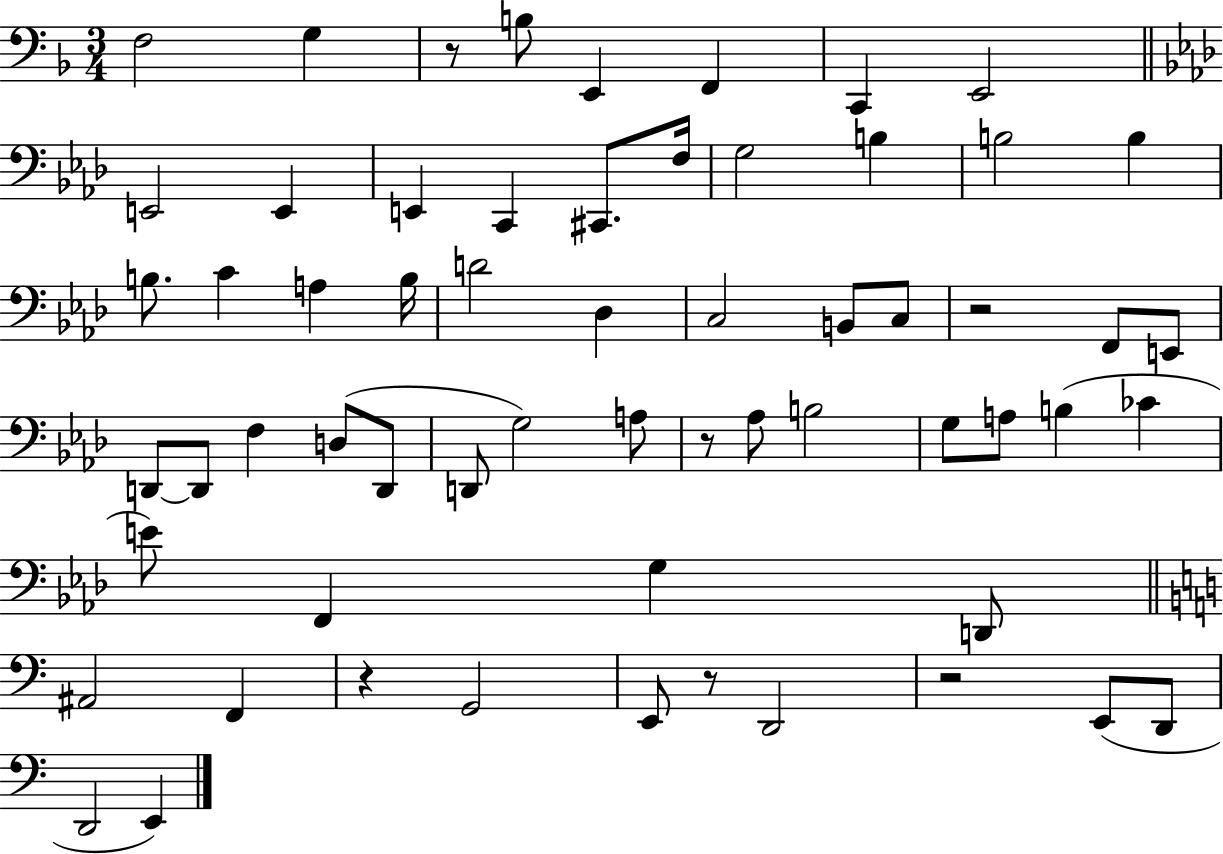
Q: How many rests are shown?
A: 6